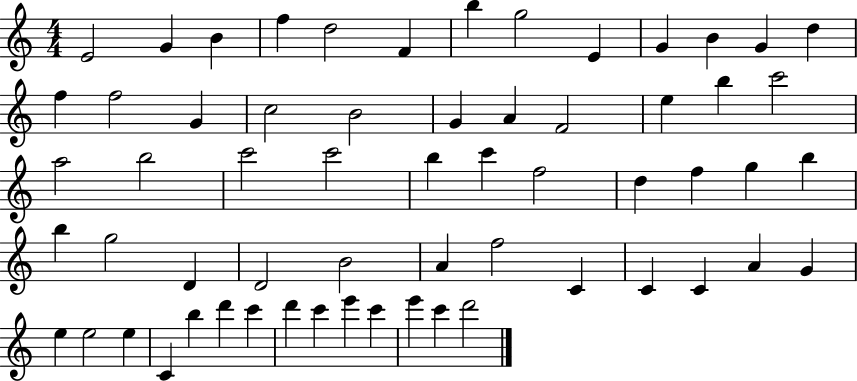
E4/h G4/q B4/q F5/q D5/h F4/q B5/q G5/h E4/q G4/q B4/q G4/q D5/q F5/q F5/h G4/q C5/h B4/h G4/q A4/q F4/h E5/q B5/q C6/h A5/h B5/h C6/h C6/h B5/q C6/q F5/h D5/q F5/q G5/q B5/q B5/q G5/h D4/q D4/h B4/h A4/q F5/h C4/q C4/q C4/q A4/q G4/q E5/q E5/h E5/q C4/q B5/q D6/q C6/q D6/q C6/q E6/q C6/q E6/q C6/q D6/h